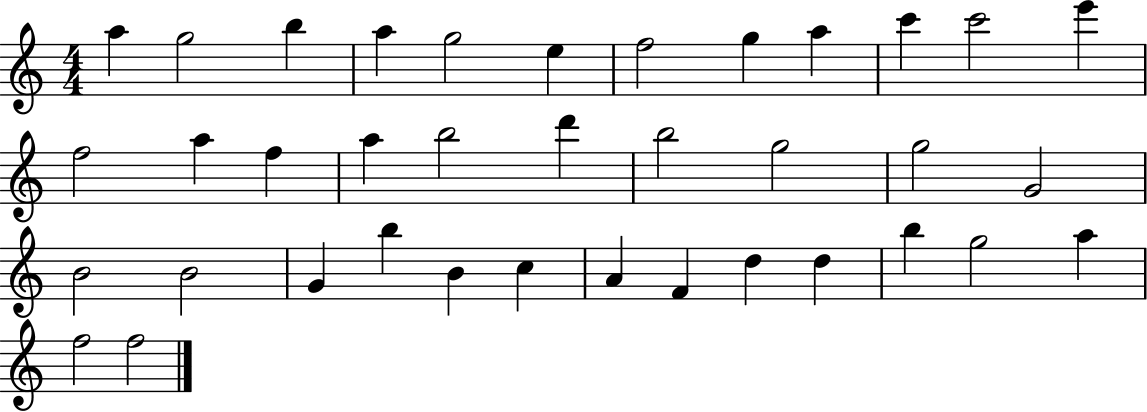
A5/q G5/h B5/q A5/q G5/h E5/q F5/h G5/q A5/q C6/q C6/h E6/q F5/h A5/q F5/q A5/q B5/h D6/q B5/h G5/h G5/h G4/h B4/h B4/h G4/q B5/q B4/q C5/q A4/q F4/q D5/q D5/q B5/q G5/h A5/q F5/h F5/h